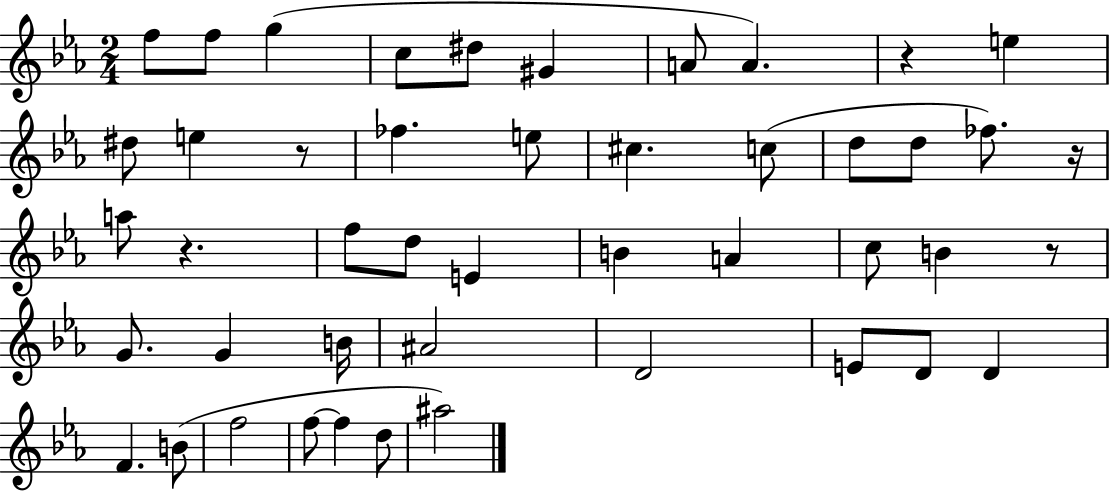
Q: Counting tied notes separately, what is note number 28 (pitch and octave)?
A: G4